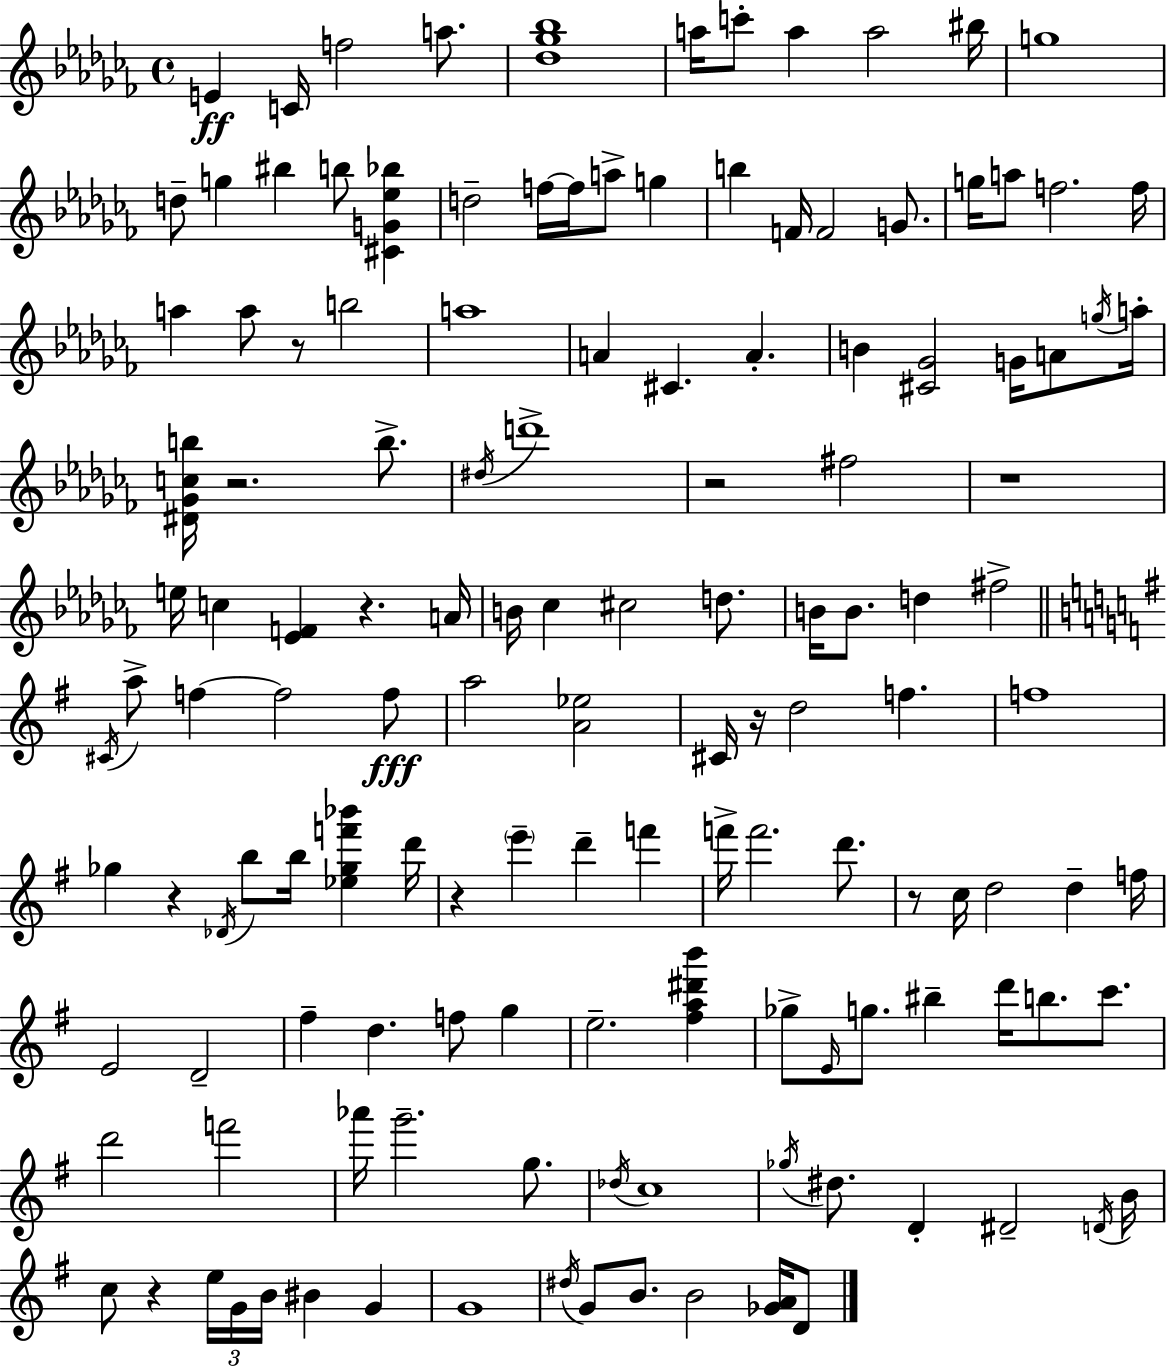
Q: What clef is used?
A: treble